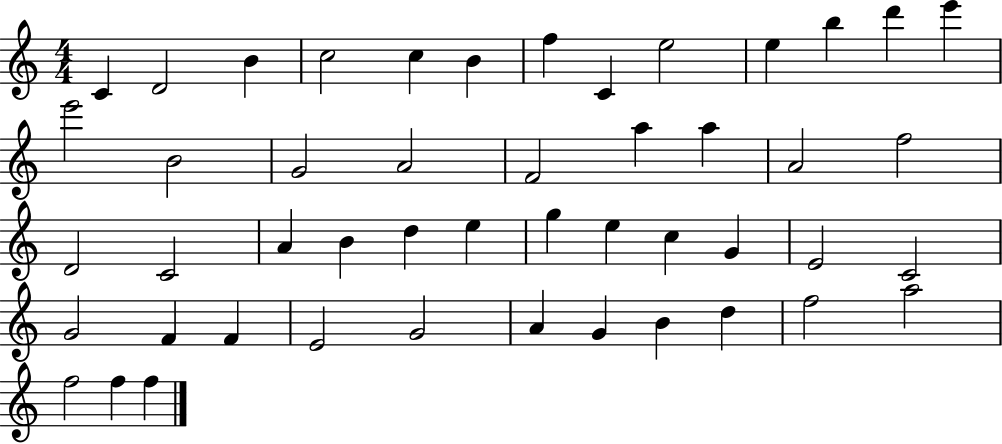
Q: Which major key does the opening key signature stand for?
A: C major